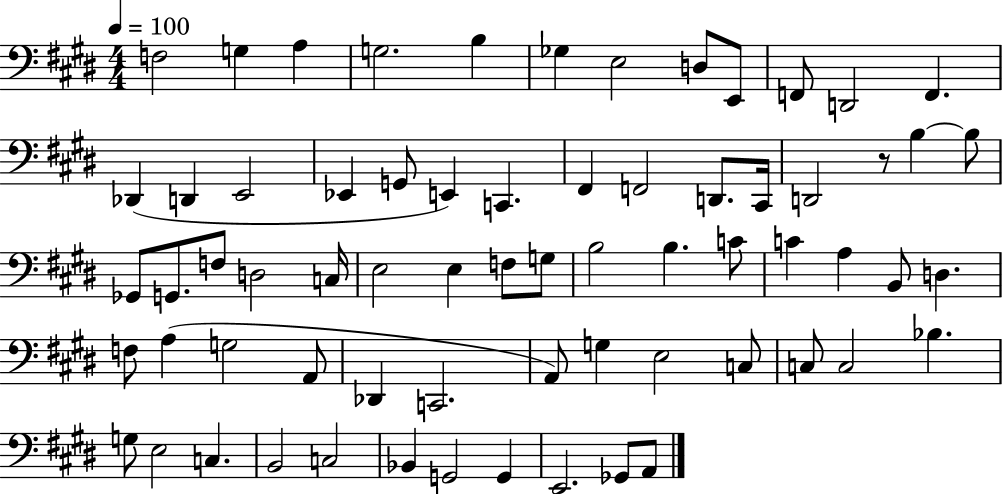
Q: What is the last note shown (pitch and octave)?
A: A2